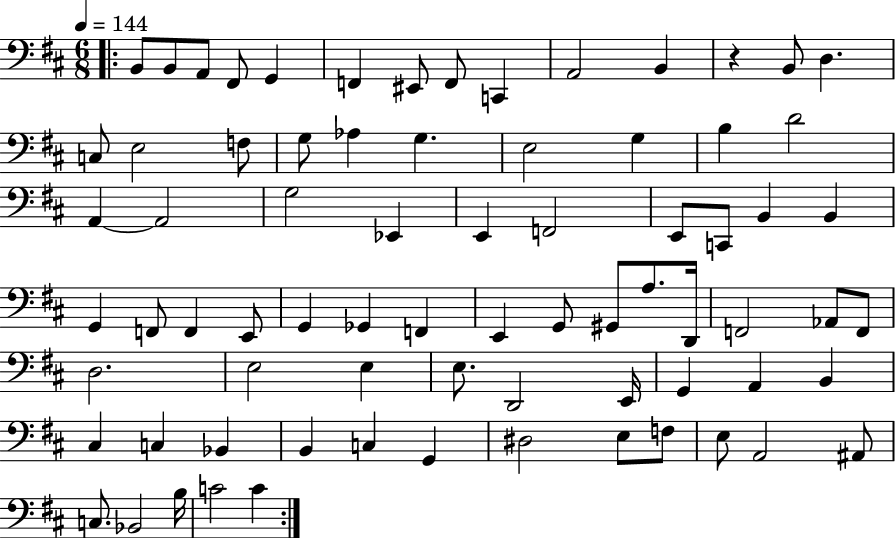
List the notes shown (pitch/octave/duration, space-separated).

B2/e B2/e A2/e F#2/e G2/q F2/q E#2/e F2/e C2/q A2/h B2/q R/q B2/e D3/q. C3/e E3/h F3/e G3/e Ab3/q G3/q. E3/h G3/q B3/q D4/h A2/q A2/h G3/h Eb2/q E2/q F2/h E2/e C2/e B2/q B2/q G2/q F2/e F2/q E2/e G2/q Gb2/q F2/q E2/q G2/e G#2/e A3/e. D2/s F2/h Ab2/e F2/e D3/h. E3/h E3/q E3/e. D2/h E2/s G2/q A2/q B2/q C#3/q C3/q Bb2/q B2/q C3/q G2/q D#3/h E3/e F3/e E3/e A2/h A#2/e C3/e. Bb2/h B3/s C4/h C4/q